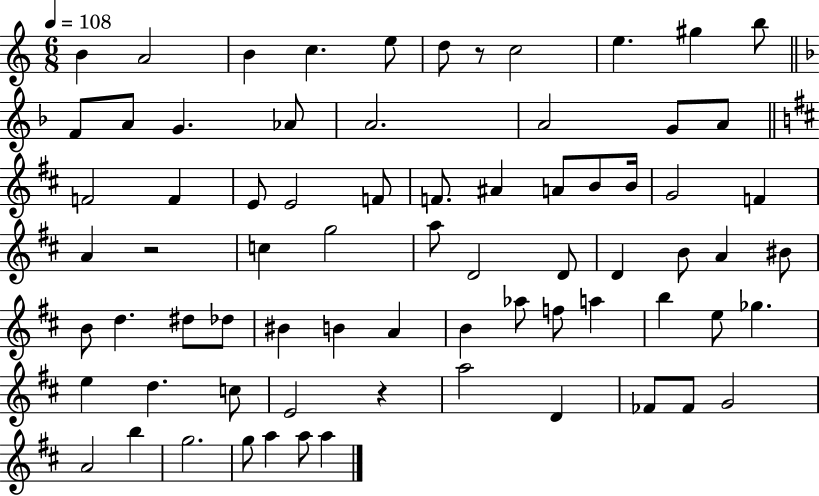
B4/q A4/h B4/q C5/q. E5/e D5/e R/e C5/h E5/q. G#5/q B5/e F4/e A4/e G4/q. Ab4/e A4/h. A4/h G4/e A4/e F4/h F4/q E4/e E4/h F4/e F4/e. A#4/q A4/e B4/e B4/s G4/h F4/q A4/q R/h C5/q G5/h A5/e D4/h D4/e D4/q B4/e A4/q B#4/e B4/e D5/q. D#5/e Db5/e B#4/q B4/q A4/q B4/q Ab5/e F5/e A5/q B5/q E5/e Gb5/q. E5/q D5/q. C5/e E4/h R/q A5/h D4/q Fb4/e Fb4/e G4/h A4/h B5/q G5/h. G5/e A5/q A5/e A5/q